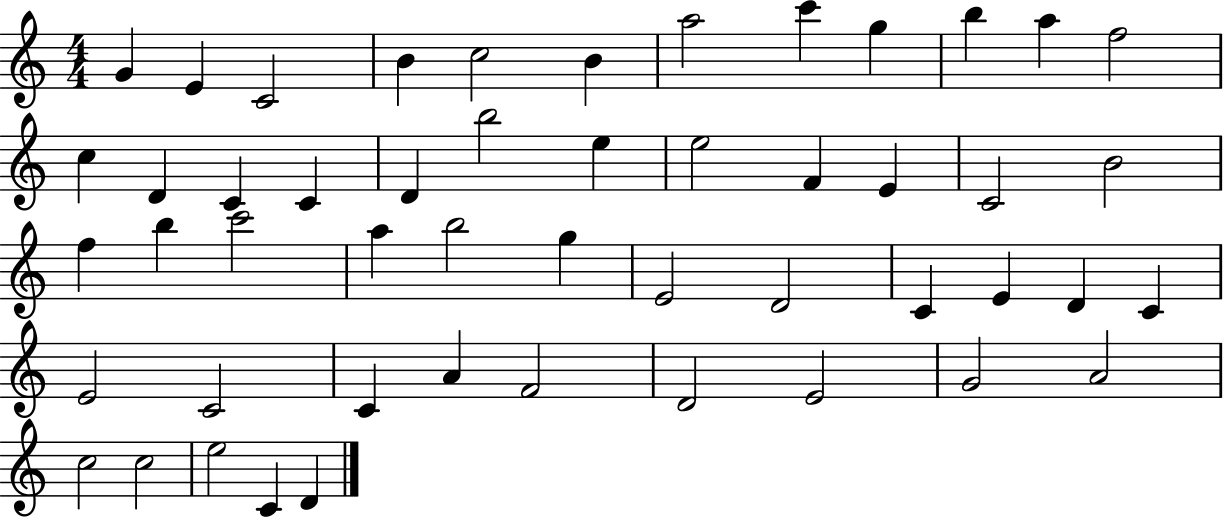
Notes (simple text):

G4/q E4/q C4/h B4/q C5/h B4/q A5/h C6/q G5/q B5/q A5/q F5/h C5/q D4/q C4/q C4/q D4/q B5/h E5/q E5/h F4/q E4/q C4/h B4/h F5/q B5/q C6/h A5/q B5/h G5/q E4/h D4/h C4/q E4/q D4/q C4/q E4/h C4/h C4/q A4/q F4/h D4/h E4/h G4/h A4/h C5/h C5/h E5/h C4/q D4/q